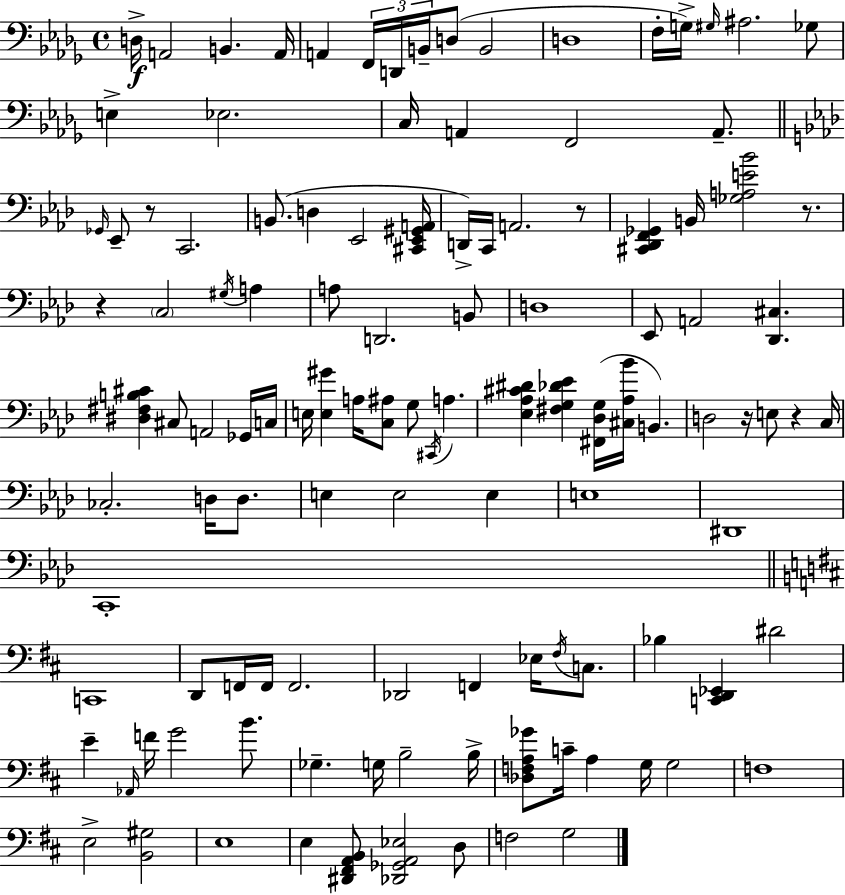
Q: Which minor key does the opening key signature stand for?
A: Bb minor